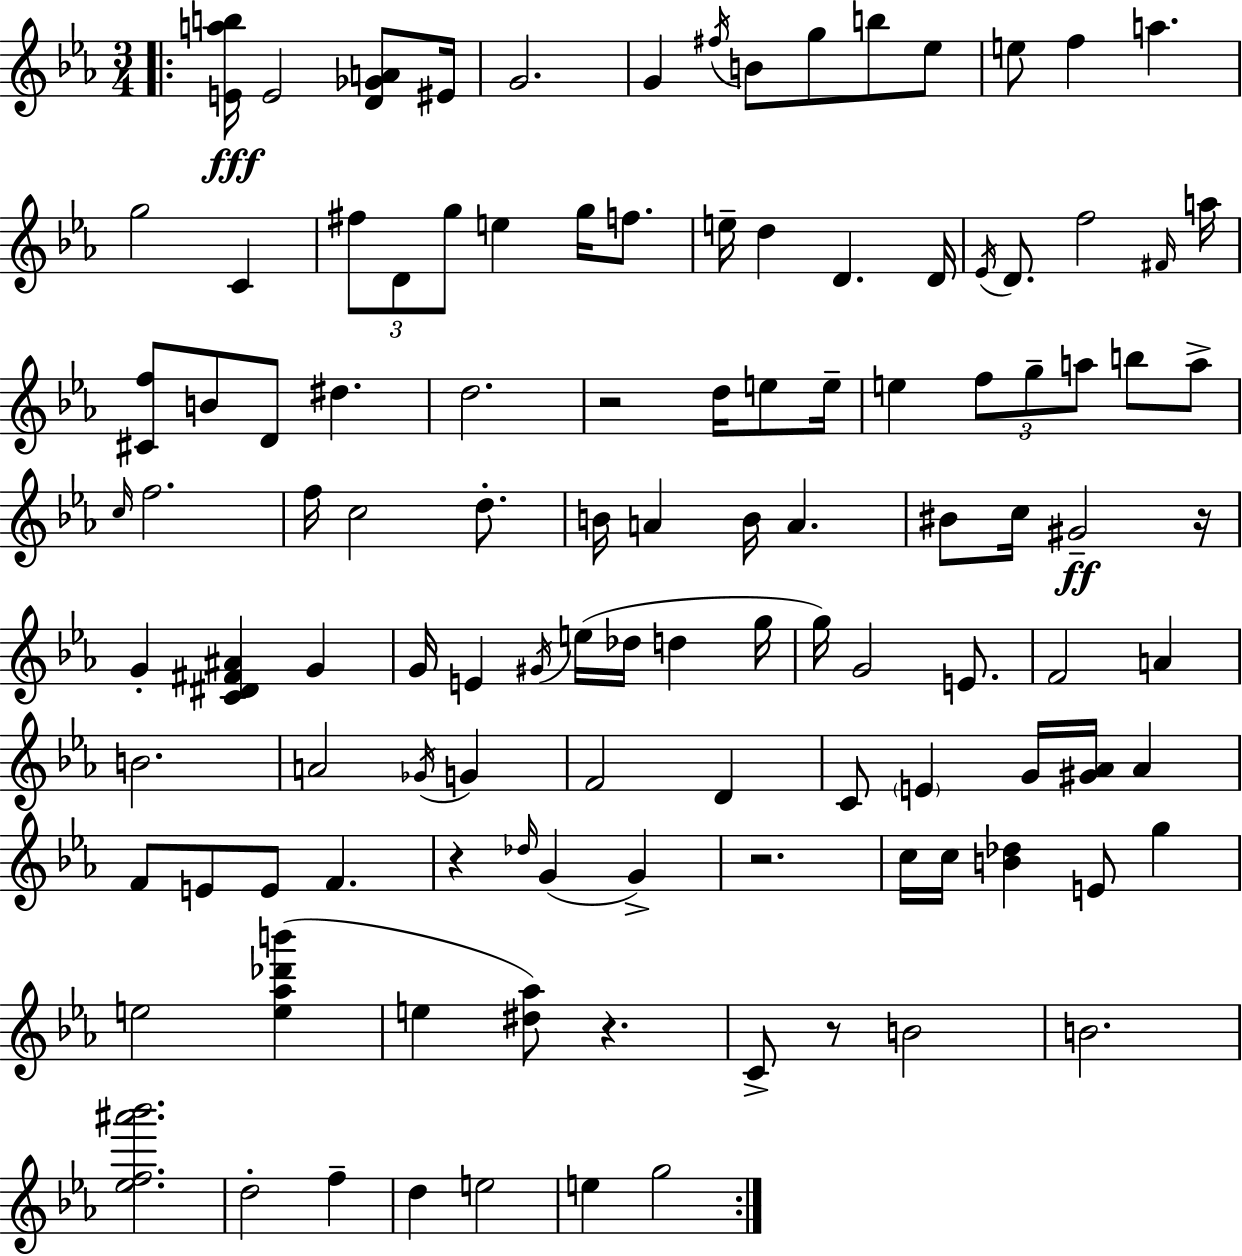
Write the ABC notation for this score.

X:1
T:
M:3/4
L:1/8
K:Cm
|: !fff![=E=a=b]/2 =E4 [D_G=A] ^E/2 | G6 | G2 {/^f/2} =B g =b e | =e f2 =a3 |
g4 C2 | (3^f D g =e2 g/2 =f3/2 | !tenuto!=e/2 d2 D3 D/2 | {/E/2} D3/2 f4 {^F/2} =a/2 |
[^Cf] =B D ^d3 | d6 | z4 d/2 =e !tenuto!=e/2 | =e2 (3f !tenuto!g =a =b !accent!=a |
{c/2} f6 | f/2 c4 .d3/2 | =B/2 =A2 =B/2 =A3 | ^B c/2 !ff!!tenuto!^G4 z/2 |
.G2 [C^D^F^A]2 G2 | G/2 =E2 {/^G/2} (=e/2 _d/2 =d2 =g/2 | g/2) G4 =E3/2 | F4 =A2 |
=B6 | =A4 {/_G/2} =G2 | F4 D2 | C =E2 G/2 [^GA]/2 A2 |
F =E =E F3 | z2 {_d/2} (G2 !accent!G2) | z6 | c/2 c/2 [=B_d]2 =E g2 |
=e4 ([=ea_d'=b']2 | =e2 [^da]) z3 | !accent!C z =B4 | =B6 |
[ef^a'b']6 | .d4 !tenuto!f2 | d2 =e4 | =e2 g4 :|